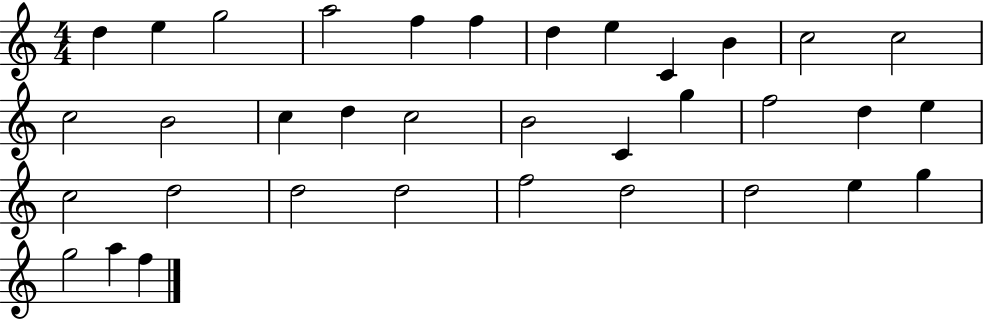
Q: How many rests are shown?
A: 0